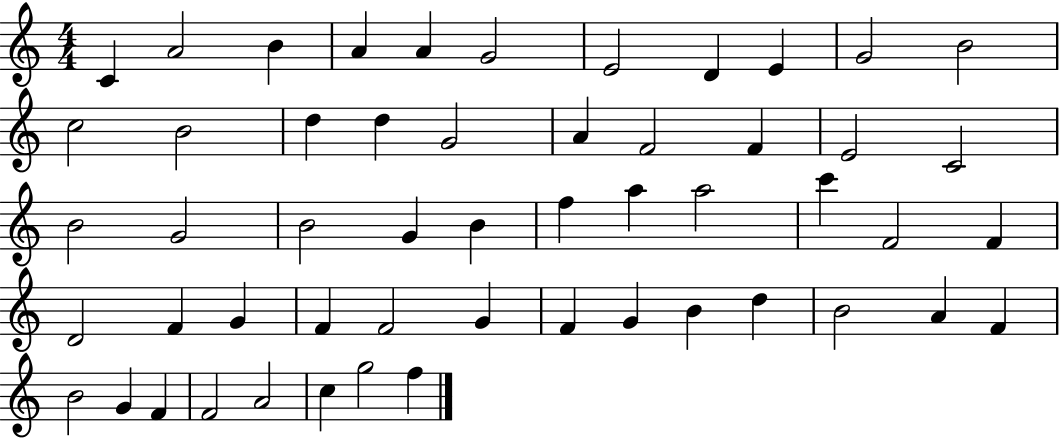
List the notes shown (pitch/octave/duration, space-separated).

C4/q A4/h B4/q A4/q A4/q G4/h E4/h D4/q E4/q G4/h B4/h C5/h B4/h D5/q D5/q G4/h A4/q F4/h F4/q E4/h C4/h B4/h G4/h B4/h G4/q B4/q F5/q A5/q A5/h C6/q F4/h F4/q D4/h F4/q G4/q F4/q F4/h G4/q F4/q G4/q B4/q D5/q B4/h A4/q F4/q B4/h G4/q F4/q F4/h A4/h C5/q G5/h F5/q